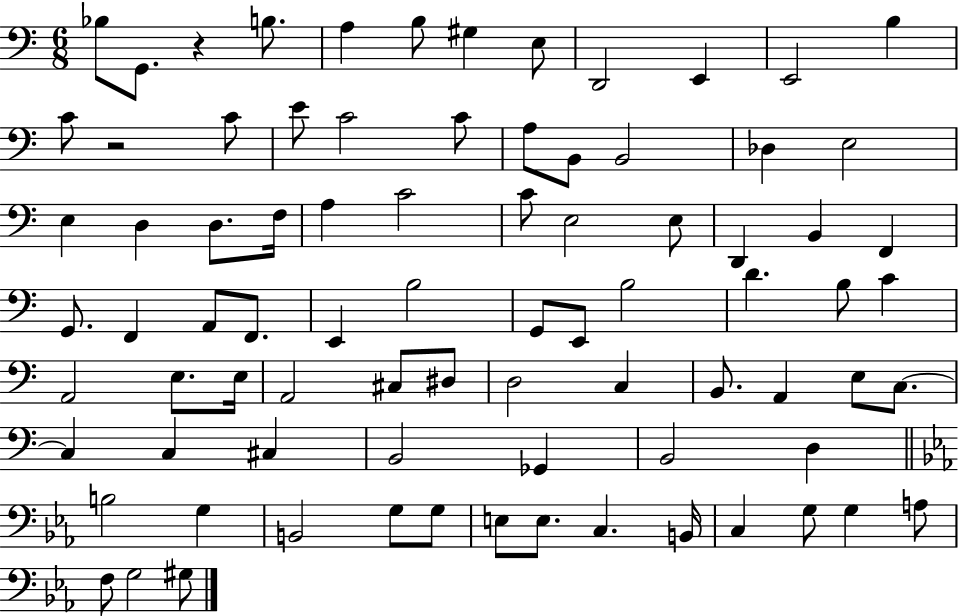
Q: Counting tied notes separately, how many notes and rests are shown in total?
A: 82